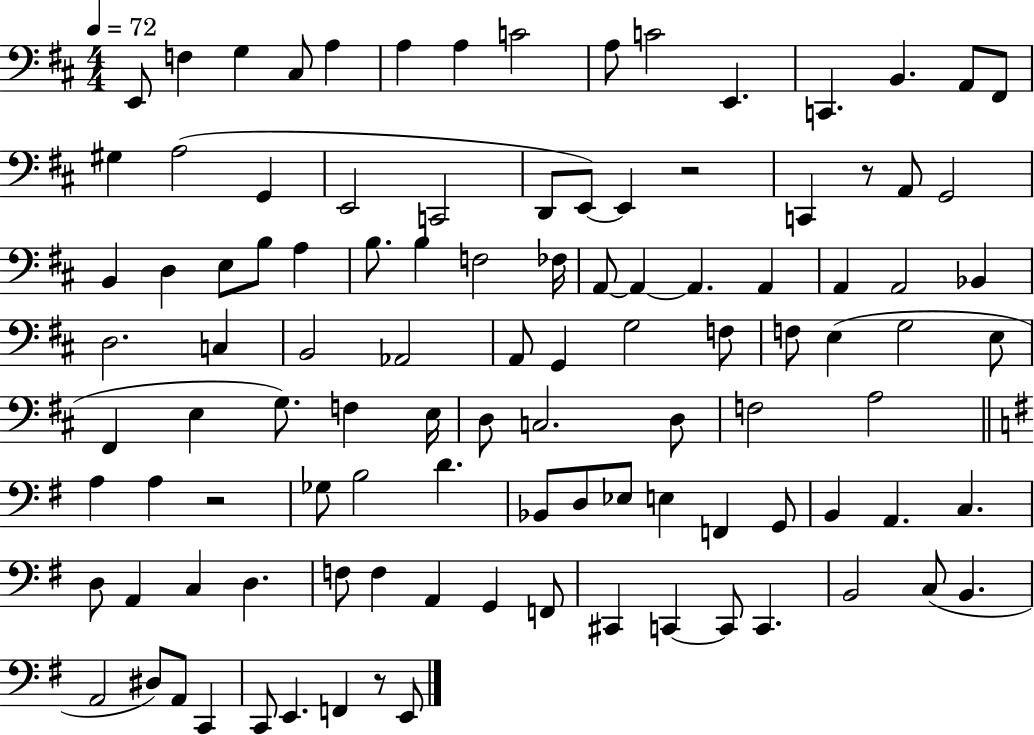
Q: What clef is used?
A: bass